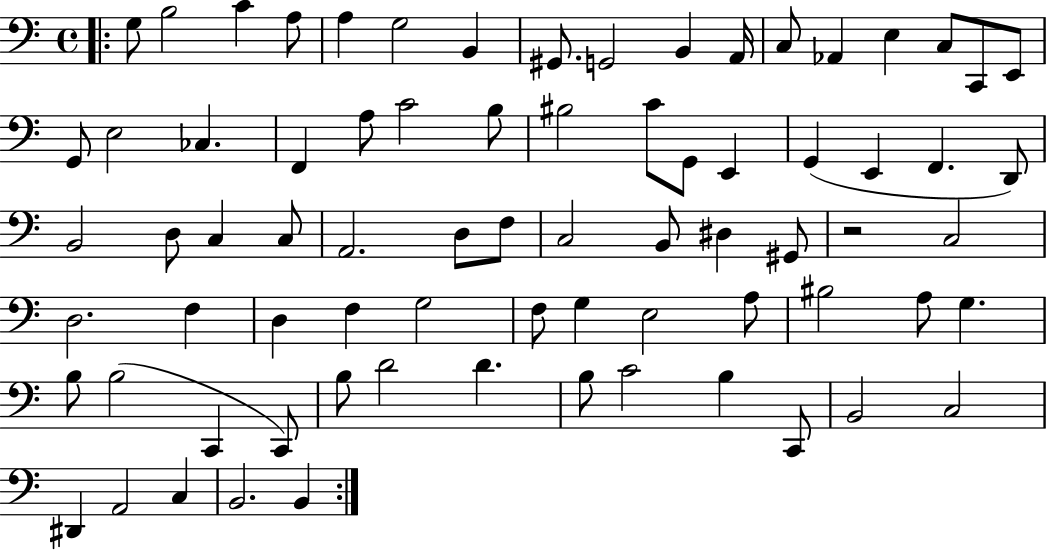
X:1
T:
M:C
L:1/8
K:C clef=bass
|: G, B,4 C2 A, | A,2 G,4 B,,2 | ^G,,3/2 =G,,4 B,,2 A,,/2 | C, _A,,2 E,2 C, C,, E,, |
G,, E,4 _C,3 | F,,2 A, C4 B, | ^B,4 C G,, E,,2 | (G,,2 E,,2 F,,3 D,,) |
B,,4 D, C,2 C, | A,,6 D, F, | C,4 B,, ^D,2 ^G,, | z4 C,4 |
D,6 F,2 | D,2 F,2 G,4 | F, G,2 E,4 A, | ^B,4 A, G,3 |
B, (B,4 C,,2 C,,) | B, D4 D3 | B, C4 B,2 C,, | B,,4 C,4 |
^D,,2 A,,4 C,2 | B,,6 B,,2 :|